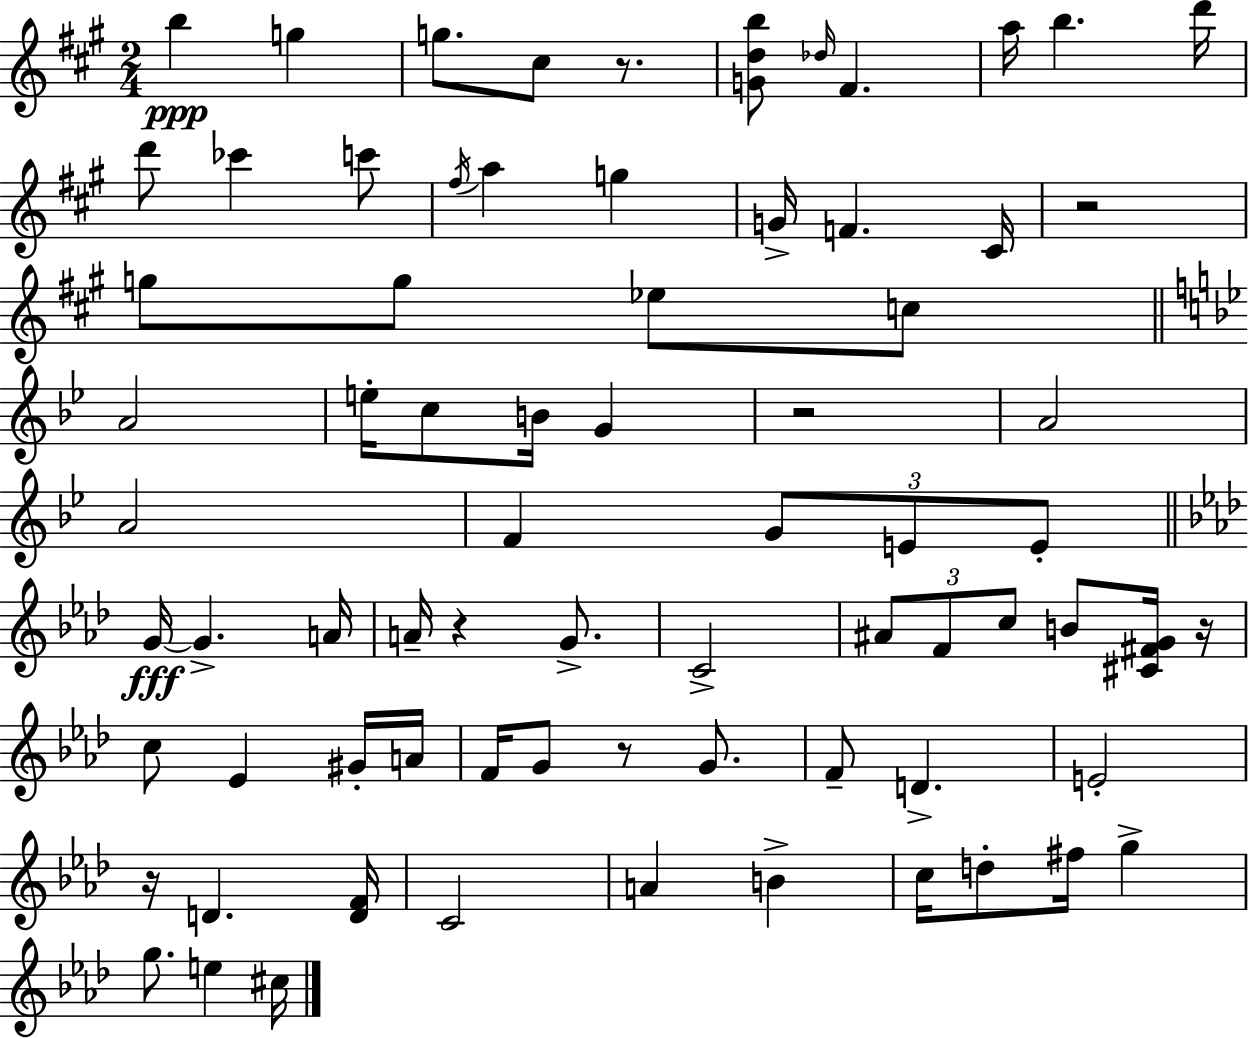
{
  \clef treble
  \numericTimeSignature
  \time 2/4
  \key a \major
  b''4\ppp g''4 | g''8. cis''8 r8. | <g' d'' b''>8 \grace { des''16 } fis'4. | a''16 b''4. d'''16 | \break d'''8 ces'''4 c'''8 | \acciaccatura { fis''16 } a''4 g''4 | g'16-> f'4. cis'16 | r2 | \break g''8 g''8 ees''8 c''8 | \bar "||" \break \key bes \major a'2 | e''16-. c''8 b'16 g'4 | r2 | a'2 | \break a'2 | f'4 \tuplet 3/2 { g'8 e'8 e'8-. } | \bar "||" \break \key f \minor g'16~\fff g'4.-> a'16 | a'16-- r4 g'8.-> | c'2-> | \tuplet 3/2 { ais'8 f'8 c''8 } b'8 <cis' fis' g'>16 r16 | \break c''8 ees'4 gis'16-. a'16 | f'16 g'8 r8 g'8. | f'8-- d'4.-> | e'2-. | \break r16 d'4. <d' f'>16 | c'2 | a'4 b'4-> | c''16 d''8-. fis''16 g''4-> | \break g''8. e''4 cis''16 | \bar "|."
}